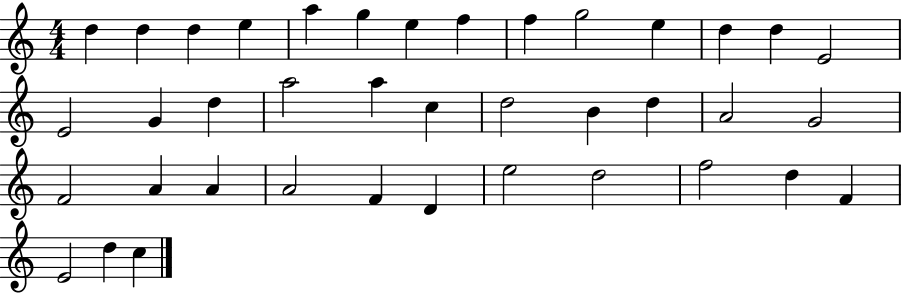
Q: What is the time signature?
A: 4/4